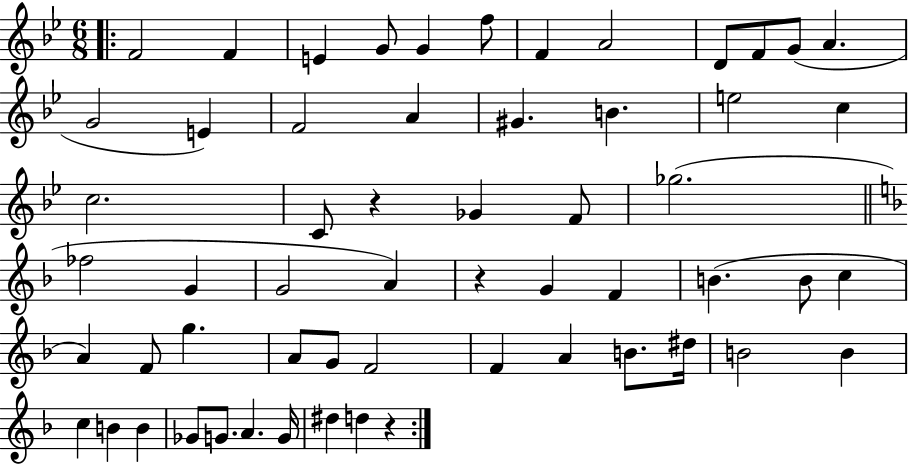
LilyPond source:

{
  \clef treble
  \numericTimeSignature
  \time 6/8
  \key bes \major
  \repeat volta 2 { \bar ".|:" f'2 f'4 | e'4 g'8 g'4 f''8 | f'4 a'2 | d'8 f'8 g'8( a'4. | \break g'2 e'4) | f'2 a'4 | gis'4. b'4. | e''2 c''4 | \break c''2. | c'8 r4 ges'4 f'8 | ges''2.( | \bar "||" \break \key f \major fes''2 g'4 | g'2 a'4) | r4 g'4 f'4 | b'4.( b'8 c''4 | \break a'4) f'8 g''4. | a'8 g'8 f'2 | f'4 a'4 b'8. dis''16 | b'2 b'4 | \break c''4 b'4 b'4 | ges'8 g'8. a'4. g'16 | dis''4 d''4 r4 | }
}